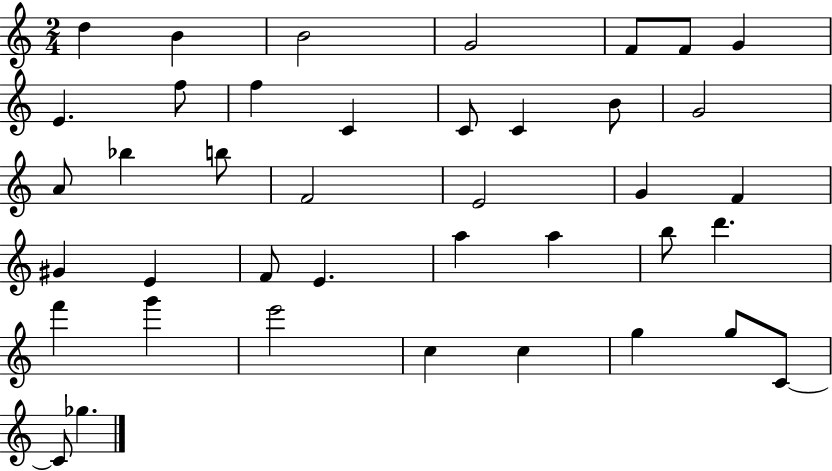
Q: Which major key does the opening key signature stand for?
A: C major